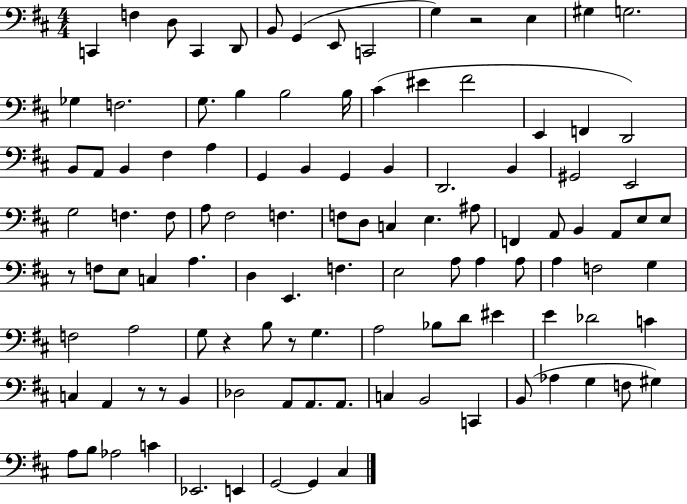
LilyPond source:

{
  \clef bass
  \numericTimeSignature
  \time 4/4
  \key d \major
  c,4 f4 d8 c,4 d,8 | b,8 g,4( e,8 c,2 | g4) r2 e4 | gis4 g2. | \break ges4 f2. | g8. b4 b2 b16 | cis'4( eis'4 fis'2 | e,4 f,4 d,2) | \break b,8 a,8 b,4 fis4 a4 | g,4 b,4 g,4 b,4 | d,2. b,4 | gis,2 e,2 | \break g2 f4. f8 | a8 fis2 f4. | f8 d8 c4 e4. ais8 | f,4 a,8 b,4 a,8 e8 e8 | \break r8 f8 e8 c4 a4. | d4 e,4. f4. | e2 a8 a4 a8 | a4 f2 g4 | \break f2 a2 | g8 r4 b8 r8 g4. | a2 bes8 d'8 eis'4 | e'4 des'2 c'4 | \break c4 a,4 r8 r8 b,4 | des2 a,8 a,8. a,8. | c4 b,2 c,4 | b,8( aes4 g4 f8 gis4) | \break a8 b8 aes2 c'4 | ees,2. e,4 | g,2~ g,4 cis4 | \bar "|."
}